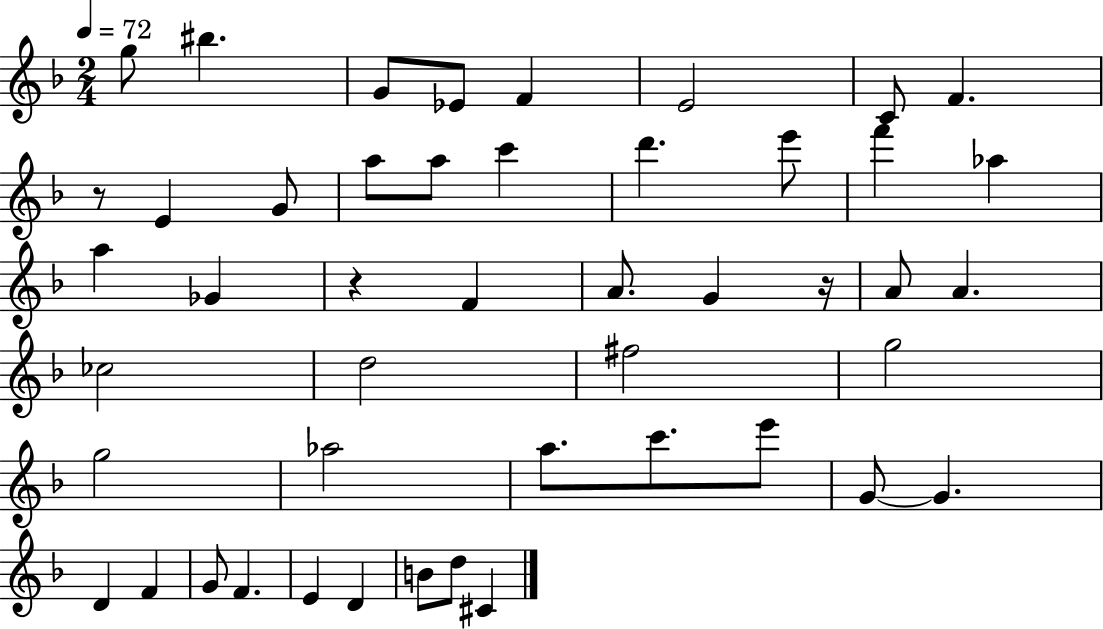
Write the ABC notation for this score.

X:1
T:
M:2/4
L:1/8
Q:1/4=72
K:F
g ^b3 | G _E F2 | E4 | C F3 |
z E2 G | a a c'2 | d'3 e' | f'2 _a2 |
a2 _G2 | z2 F2 | A3/2 G2 z/2 | A A3 |
_c4 | d4 | ^f4 | g4 |
g4 | _a4 | a3/2 c'3/2 e' | G- G3 |
D2 F2 | G F3 | E2 D2 | =B d ^C2 |]